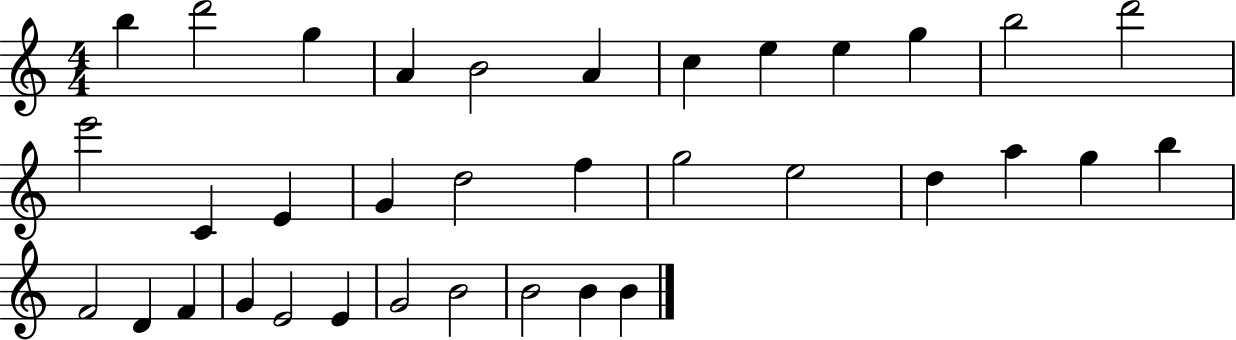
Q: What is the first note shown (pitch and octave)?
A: B5